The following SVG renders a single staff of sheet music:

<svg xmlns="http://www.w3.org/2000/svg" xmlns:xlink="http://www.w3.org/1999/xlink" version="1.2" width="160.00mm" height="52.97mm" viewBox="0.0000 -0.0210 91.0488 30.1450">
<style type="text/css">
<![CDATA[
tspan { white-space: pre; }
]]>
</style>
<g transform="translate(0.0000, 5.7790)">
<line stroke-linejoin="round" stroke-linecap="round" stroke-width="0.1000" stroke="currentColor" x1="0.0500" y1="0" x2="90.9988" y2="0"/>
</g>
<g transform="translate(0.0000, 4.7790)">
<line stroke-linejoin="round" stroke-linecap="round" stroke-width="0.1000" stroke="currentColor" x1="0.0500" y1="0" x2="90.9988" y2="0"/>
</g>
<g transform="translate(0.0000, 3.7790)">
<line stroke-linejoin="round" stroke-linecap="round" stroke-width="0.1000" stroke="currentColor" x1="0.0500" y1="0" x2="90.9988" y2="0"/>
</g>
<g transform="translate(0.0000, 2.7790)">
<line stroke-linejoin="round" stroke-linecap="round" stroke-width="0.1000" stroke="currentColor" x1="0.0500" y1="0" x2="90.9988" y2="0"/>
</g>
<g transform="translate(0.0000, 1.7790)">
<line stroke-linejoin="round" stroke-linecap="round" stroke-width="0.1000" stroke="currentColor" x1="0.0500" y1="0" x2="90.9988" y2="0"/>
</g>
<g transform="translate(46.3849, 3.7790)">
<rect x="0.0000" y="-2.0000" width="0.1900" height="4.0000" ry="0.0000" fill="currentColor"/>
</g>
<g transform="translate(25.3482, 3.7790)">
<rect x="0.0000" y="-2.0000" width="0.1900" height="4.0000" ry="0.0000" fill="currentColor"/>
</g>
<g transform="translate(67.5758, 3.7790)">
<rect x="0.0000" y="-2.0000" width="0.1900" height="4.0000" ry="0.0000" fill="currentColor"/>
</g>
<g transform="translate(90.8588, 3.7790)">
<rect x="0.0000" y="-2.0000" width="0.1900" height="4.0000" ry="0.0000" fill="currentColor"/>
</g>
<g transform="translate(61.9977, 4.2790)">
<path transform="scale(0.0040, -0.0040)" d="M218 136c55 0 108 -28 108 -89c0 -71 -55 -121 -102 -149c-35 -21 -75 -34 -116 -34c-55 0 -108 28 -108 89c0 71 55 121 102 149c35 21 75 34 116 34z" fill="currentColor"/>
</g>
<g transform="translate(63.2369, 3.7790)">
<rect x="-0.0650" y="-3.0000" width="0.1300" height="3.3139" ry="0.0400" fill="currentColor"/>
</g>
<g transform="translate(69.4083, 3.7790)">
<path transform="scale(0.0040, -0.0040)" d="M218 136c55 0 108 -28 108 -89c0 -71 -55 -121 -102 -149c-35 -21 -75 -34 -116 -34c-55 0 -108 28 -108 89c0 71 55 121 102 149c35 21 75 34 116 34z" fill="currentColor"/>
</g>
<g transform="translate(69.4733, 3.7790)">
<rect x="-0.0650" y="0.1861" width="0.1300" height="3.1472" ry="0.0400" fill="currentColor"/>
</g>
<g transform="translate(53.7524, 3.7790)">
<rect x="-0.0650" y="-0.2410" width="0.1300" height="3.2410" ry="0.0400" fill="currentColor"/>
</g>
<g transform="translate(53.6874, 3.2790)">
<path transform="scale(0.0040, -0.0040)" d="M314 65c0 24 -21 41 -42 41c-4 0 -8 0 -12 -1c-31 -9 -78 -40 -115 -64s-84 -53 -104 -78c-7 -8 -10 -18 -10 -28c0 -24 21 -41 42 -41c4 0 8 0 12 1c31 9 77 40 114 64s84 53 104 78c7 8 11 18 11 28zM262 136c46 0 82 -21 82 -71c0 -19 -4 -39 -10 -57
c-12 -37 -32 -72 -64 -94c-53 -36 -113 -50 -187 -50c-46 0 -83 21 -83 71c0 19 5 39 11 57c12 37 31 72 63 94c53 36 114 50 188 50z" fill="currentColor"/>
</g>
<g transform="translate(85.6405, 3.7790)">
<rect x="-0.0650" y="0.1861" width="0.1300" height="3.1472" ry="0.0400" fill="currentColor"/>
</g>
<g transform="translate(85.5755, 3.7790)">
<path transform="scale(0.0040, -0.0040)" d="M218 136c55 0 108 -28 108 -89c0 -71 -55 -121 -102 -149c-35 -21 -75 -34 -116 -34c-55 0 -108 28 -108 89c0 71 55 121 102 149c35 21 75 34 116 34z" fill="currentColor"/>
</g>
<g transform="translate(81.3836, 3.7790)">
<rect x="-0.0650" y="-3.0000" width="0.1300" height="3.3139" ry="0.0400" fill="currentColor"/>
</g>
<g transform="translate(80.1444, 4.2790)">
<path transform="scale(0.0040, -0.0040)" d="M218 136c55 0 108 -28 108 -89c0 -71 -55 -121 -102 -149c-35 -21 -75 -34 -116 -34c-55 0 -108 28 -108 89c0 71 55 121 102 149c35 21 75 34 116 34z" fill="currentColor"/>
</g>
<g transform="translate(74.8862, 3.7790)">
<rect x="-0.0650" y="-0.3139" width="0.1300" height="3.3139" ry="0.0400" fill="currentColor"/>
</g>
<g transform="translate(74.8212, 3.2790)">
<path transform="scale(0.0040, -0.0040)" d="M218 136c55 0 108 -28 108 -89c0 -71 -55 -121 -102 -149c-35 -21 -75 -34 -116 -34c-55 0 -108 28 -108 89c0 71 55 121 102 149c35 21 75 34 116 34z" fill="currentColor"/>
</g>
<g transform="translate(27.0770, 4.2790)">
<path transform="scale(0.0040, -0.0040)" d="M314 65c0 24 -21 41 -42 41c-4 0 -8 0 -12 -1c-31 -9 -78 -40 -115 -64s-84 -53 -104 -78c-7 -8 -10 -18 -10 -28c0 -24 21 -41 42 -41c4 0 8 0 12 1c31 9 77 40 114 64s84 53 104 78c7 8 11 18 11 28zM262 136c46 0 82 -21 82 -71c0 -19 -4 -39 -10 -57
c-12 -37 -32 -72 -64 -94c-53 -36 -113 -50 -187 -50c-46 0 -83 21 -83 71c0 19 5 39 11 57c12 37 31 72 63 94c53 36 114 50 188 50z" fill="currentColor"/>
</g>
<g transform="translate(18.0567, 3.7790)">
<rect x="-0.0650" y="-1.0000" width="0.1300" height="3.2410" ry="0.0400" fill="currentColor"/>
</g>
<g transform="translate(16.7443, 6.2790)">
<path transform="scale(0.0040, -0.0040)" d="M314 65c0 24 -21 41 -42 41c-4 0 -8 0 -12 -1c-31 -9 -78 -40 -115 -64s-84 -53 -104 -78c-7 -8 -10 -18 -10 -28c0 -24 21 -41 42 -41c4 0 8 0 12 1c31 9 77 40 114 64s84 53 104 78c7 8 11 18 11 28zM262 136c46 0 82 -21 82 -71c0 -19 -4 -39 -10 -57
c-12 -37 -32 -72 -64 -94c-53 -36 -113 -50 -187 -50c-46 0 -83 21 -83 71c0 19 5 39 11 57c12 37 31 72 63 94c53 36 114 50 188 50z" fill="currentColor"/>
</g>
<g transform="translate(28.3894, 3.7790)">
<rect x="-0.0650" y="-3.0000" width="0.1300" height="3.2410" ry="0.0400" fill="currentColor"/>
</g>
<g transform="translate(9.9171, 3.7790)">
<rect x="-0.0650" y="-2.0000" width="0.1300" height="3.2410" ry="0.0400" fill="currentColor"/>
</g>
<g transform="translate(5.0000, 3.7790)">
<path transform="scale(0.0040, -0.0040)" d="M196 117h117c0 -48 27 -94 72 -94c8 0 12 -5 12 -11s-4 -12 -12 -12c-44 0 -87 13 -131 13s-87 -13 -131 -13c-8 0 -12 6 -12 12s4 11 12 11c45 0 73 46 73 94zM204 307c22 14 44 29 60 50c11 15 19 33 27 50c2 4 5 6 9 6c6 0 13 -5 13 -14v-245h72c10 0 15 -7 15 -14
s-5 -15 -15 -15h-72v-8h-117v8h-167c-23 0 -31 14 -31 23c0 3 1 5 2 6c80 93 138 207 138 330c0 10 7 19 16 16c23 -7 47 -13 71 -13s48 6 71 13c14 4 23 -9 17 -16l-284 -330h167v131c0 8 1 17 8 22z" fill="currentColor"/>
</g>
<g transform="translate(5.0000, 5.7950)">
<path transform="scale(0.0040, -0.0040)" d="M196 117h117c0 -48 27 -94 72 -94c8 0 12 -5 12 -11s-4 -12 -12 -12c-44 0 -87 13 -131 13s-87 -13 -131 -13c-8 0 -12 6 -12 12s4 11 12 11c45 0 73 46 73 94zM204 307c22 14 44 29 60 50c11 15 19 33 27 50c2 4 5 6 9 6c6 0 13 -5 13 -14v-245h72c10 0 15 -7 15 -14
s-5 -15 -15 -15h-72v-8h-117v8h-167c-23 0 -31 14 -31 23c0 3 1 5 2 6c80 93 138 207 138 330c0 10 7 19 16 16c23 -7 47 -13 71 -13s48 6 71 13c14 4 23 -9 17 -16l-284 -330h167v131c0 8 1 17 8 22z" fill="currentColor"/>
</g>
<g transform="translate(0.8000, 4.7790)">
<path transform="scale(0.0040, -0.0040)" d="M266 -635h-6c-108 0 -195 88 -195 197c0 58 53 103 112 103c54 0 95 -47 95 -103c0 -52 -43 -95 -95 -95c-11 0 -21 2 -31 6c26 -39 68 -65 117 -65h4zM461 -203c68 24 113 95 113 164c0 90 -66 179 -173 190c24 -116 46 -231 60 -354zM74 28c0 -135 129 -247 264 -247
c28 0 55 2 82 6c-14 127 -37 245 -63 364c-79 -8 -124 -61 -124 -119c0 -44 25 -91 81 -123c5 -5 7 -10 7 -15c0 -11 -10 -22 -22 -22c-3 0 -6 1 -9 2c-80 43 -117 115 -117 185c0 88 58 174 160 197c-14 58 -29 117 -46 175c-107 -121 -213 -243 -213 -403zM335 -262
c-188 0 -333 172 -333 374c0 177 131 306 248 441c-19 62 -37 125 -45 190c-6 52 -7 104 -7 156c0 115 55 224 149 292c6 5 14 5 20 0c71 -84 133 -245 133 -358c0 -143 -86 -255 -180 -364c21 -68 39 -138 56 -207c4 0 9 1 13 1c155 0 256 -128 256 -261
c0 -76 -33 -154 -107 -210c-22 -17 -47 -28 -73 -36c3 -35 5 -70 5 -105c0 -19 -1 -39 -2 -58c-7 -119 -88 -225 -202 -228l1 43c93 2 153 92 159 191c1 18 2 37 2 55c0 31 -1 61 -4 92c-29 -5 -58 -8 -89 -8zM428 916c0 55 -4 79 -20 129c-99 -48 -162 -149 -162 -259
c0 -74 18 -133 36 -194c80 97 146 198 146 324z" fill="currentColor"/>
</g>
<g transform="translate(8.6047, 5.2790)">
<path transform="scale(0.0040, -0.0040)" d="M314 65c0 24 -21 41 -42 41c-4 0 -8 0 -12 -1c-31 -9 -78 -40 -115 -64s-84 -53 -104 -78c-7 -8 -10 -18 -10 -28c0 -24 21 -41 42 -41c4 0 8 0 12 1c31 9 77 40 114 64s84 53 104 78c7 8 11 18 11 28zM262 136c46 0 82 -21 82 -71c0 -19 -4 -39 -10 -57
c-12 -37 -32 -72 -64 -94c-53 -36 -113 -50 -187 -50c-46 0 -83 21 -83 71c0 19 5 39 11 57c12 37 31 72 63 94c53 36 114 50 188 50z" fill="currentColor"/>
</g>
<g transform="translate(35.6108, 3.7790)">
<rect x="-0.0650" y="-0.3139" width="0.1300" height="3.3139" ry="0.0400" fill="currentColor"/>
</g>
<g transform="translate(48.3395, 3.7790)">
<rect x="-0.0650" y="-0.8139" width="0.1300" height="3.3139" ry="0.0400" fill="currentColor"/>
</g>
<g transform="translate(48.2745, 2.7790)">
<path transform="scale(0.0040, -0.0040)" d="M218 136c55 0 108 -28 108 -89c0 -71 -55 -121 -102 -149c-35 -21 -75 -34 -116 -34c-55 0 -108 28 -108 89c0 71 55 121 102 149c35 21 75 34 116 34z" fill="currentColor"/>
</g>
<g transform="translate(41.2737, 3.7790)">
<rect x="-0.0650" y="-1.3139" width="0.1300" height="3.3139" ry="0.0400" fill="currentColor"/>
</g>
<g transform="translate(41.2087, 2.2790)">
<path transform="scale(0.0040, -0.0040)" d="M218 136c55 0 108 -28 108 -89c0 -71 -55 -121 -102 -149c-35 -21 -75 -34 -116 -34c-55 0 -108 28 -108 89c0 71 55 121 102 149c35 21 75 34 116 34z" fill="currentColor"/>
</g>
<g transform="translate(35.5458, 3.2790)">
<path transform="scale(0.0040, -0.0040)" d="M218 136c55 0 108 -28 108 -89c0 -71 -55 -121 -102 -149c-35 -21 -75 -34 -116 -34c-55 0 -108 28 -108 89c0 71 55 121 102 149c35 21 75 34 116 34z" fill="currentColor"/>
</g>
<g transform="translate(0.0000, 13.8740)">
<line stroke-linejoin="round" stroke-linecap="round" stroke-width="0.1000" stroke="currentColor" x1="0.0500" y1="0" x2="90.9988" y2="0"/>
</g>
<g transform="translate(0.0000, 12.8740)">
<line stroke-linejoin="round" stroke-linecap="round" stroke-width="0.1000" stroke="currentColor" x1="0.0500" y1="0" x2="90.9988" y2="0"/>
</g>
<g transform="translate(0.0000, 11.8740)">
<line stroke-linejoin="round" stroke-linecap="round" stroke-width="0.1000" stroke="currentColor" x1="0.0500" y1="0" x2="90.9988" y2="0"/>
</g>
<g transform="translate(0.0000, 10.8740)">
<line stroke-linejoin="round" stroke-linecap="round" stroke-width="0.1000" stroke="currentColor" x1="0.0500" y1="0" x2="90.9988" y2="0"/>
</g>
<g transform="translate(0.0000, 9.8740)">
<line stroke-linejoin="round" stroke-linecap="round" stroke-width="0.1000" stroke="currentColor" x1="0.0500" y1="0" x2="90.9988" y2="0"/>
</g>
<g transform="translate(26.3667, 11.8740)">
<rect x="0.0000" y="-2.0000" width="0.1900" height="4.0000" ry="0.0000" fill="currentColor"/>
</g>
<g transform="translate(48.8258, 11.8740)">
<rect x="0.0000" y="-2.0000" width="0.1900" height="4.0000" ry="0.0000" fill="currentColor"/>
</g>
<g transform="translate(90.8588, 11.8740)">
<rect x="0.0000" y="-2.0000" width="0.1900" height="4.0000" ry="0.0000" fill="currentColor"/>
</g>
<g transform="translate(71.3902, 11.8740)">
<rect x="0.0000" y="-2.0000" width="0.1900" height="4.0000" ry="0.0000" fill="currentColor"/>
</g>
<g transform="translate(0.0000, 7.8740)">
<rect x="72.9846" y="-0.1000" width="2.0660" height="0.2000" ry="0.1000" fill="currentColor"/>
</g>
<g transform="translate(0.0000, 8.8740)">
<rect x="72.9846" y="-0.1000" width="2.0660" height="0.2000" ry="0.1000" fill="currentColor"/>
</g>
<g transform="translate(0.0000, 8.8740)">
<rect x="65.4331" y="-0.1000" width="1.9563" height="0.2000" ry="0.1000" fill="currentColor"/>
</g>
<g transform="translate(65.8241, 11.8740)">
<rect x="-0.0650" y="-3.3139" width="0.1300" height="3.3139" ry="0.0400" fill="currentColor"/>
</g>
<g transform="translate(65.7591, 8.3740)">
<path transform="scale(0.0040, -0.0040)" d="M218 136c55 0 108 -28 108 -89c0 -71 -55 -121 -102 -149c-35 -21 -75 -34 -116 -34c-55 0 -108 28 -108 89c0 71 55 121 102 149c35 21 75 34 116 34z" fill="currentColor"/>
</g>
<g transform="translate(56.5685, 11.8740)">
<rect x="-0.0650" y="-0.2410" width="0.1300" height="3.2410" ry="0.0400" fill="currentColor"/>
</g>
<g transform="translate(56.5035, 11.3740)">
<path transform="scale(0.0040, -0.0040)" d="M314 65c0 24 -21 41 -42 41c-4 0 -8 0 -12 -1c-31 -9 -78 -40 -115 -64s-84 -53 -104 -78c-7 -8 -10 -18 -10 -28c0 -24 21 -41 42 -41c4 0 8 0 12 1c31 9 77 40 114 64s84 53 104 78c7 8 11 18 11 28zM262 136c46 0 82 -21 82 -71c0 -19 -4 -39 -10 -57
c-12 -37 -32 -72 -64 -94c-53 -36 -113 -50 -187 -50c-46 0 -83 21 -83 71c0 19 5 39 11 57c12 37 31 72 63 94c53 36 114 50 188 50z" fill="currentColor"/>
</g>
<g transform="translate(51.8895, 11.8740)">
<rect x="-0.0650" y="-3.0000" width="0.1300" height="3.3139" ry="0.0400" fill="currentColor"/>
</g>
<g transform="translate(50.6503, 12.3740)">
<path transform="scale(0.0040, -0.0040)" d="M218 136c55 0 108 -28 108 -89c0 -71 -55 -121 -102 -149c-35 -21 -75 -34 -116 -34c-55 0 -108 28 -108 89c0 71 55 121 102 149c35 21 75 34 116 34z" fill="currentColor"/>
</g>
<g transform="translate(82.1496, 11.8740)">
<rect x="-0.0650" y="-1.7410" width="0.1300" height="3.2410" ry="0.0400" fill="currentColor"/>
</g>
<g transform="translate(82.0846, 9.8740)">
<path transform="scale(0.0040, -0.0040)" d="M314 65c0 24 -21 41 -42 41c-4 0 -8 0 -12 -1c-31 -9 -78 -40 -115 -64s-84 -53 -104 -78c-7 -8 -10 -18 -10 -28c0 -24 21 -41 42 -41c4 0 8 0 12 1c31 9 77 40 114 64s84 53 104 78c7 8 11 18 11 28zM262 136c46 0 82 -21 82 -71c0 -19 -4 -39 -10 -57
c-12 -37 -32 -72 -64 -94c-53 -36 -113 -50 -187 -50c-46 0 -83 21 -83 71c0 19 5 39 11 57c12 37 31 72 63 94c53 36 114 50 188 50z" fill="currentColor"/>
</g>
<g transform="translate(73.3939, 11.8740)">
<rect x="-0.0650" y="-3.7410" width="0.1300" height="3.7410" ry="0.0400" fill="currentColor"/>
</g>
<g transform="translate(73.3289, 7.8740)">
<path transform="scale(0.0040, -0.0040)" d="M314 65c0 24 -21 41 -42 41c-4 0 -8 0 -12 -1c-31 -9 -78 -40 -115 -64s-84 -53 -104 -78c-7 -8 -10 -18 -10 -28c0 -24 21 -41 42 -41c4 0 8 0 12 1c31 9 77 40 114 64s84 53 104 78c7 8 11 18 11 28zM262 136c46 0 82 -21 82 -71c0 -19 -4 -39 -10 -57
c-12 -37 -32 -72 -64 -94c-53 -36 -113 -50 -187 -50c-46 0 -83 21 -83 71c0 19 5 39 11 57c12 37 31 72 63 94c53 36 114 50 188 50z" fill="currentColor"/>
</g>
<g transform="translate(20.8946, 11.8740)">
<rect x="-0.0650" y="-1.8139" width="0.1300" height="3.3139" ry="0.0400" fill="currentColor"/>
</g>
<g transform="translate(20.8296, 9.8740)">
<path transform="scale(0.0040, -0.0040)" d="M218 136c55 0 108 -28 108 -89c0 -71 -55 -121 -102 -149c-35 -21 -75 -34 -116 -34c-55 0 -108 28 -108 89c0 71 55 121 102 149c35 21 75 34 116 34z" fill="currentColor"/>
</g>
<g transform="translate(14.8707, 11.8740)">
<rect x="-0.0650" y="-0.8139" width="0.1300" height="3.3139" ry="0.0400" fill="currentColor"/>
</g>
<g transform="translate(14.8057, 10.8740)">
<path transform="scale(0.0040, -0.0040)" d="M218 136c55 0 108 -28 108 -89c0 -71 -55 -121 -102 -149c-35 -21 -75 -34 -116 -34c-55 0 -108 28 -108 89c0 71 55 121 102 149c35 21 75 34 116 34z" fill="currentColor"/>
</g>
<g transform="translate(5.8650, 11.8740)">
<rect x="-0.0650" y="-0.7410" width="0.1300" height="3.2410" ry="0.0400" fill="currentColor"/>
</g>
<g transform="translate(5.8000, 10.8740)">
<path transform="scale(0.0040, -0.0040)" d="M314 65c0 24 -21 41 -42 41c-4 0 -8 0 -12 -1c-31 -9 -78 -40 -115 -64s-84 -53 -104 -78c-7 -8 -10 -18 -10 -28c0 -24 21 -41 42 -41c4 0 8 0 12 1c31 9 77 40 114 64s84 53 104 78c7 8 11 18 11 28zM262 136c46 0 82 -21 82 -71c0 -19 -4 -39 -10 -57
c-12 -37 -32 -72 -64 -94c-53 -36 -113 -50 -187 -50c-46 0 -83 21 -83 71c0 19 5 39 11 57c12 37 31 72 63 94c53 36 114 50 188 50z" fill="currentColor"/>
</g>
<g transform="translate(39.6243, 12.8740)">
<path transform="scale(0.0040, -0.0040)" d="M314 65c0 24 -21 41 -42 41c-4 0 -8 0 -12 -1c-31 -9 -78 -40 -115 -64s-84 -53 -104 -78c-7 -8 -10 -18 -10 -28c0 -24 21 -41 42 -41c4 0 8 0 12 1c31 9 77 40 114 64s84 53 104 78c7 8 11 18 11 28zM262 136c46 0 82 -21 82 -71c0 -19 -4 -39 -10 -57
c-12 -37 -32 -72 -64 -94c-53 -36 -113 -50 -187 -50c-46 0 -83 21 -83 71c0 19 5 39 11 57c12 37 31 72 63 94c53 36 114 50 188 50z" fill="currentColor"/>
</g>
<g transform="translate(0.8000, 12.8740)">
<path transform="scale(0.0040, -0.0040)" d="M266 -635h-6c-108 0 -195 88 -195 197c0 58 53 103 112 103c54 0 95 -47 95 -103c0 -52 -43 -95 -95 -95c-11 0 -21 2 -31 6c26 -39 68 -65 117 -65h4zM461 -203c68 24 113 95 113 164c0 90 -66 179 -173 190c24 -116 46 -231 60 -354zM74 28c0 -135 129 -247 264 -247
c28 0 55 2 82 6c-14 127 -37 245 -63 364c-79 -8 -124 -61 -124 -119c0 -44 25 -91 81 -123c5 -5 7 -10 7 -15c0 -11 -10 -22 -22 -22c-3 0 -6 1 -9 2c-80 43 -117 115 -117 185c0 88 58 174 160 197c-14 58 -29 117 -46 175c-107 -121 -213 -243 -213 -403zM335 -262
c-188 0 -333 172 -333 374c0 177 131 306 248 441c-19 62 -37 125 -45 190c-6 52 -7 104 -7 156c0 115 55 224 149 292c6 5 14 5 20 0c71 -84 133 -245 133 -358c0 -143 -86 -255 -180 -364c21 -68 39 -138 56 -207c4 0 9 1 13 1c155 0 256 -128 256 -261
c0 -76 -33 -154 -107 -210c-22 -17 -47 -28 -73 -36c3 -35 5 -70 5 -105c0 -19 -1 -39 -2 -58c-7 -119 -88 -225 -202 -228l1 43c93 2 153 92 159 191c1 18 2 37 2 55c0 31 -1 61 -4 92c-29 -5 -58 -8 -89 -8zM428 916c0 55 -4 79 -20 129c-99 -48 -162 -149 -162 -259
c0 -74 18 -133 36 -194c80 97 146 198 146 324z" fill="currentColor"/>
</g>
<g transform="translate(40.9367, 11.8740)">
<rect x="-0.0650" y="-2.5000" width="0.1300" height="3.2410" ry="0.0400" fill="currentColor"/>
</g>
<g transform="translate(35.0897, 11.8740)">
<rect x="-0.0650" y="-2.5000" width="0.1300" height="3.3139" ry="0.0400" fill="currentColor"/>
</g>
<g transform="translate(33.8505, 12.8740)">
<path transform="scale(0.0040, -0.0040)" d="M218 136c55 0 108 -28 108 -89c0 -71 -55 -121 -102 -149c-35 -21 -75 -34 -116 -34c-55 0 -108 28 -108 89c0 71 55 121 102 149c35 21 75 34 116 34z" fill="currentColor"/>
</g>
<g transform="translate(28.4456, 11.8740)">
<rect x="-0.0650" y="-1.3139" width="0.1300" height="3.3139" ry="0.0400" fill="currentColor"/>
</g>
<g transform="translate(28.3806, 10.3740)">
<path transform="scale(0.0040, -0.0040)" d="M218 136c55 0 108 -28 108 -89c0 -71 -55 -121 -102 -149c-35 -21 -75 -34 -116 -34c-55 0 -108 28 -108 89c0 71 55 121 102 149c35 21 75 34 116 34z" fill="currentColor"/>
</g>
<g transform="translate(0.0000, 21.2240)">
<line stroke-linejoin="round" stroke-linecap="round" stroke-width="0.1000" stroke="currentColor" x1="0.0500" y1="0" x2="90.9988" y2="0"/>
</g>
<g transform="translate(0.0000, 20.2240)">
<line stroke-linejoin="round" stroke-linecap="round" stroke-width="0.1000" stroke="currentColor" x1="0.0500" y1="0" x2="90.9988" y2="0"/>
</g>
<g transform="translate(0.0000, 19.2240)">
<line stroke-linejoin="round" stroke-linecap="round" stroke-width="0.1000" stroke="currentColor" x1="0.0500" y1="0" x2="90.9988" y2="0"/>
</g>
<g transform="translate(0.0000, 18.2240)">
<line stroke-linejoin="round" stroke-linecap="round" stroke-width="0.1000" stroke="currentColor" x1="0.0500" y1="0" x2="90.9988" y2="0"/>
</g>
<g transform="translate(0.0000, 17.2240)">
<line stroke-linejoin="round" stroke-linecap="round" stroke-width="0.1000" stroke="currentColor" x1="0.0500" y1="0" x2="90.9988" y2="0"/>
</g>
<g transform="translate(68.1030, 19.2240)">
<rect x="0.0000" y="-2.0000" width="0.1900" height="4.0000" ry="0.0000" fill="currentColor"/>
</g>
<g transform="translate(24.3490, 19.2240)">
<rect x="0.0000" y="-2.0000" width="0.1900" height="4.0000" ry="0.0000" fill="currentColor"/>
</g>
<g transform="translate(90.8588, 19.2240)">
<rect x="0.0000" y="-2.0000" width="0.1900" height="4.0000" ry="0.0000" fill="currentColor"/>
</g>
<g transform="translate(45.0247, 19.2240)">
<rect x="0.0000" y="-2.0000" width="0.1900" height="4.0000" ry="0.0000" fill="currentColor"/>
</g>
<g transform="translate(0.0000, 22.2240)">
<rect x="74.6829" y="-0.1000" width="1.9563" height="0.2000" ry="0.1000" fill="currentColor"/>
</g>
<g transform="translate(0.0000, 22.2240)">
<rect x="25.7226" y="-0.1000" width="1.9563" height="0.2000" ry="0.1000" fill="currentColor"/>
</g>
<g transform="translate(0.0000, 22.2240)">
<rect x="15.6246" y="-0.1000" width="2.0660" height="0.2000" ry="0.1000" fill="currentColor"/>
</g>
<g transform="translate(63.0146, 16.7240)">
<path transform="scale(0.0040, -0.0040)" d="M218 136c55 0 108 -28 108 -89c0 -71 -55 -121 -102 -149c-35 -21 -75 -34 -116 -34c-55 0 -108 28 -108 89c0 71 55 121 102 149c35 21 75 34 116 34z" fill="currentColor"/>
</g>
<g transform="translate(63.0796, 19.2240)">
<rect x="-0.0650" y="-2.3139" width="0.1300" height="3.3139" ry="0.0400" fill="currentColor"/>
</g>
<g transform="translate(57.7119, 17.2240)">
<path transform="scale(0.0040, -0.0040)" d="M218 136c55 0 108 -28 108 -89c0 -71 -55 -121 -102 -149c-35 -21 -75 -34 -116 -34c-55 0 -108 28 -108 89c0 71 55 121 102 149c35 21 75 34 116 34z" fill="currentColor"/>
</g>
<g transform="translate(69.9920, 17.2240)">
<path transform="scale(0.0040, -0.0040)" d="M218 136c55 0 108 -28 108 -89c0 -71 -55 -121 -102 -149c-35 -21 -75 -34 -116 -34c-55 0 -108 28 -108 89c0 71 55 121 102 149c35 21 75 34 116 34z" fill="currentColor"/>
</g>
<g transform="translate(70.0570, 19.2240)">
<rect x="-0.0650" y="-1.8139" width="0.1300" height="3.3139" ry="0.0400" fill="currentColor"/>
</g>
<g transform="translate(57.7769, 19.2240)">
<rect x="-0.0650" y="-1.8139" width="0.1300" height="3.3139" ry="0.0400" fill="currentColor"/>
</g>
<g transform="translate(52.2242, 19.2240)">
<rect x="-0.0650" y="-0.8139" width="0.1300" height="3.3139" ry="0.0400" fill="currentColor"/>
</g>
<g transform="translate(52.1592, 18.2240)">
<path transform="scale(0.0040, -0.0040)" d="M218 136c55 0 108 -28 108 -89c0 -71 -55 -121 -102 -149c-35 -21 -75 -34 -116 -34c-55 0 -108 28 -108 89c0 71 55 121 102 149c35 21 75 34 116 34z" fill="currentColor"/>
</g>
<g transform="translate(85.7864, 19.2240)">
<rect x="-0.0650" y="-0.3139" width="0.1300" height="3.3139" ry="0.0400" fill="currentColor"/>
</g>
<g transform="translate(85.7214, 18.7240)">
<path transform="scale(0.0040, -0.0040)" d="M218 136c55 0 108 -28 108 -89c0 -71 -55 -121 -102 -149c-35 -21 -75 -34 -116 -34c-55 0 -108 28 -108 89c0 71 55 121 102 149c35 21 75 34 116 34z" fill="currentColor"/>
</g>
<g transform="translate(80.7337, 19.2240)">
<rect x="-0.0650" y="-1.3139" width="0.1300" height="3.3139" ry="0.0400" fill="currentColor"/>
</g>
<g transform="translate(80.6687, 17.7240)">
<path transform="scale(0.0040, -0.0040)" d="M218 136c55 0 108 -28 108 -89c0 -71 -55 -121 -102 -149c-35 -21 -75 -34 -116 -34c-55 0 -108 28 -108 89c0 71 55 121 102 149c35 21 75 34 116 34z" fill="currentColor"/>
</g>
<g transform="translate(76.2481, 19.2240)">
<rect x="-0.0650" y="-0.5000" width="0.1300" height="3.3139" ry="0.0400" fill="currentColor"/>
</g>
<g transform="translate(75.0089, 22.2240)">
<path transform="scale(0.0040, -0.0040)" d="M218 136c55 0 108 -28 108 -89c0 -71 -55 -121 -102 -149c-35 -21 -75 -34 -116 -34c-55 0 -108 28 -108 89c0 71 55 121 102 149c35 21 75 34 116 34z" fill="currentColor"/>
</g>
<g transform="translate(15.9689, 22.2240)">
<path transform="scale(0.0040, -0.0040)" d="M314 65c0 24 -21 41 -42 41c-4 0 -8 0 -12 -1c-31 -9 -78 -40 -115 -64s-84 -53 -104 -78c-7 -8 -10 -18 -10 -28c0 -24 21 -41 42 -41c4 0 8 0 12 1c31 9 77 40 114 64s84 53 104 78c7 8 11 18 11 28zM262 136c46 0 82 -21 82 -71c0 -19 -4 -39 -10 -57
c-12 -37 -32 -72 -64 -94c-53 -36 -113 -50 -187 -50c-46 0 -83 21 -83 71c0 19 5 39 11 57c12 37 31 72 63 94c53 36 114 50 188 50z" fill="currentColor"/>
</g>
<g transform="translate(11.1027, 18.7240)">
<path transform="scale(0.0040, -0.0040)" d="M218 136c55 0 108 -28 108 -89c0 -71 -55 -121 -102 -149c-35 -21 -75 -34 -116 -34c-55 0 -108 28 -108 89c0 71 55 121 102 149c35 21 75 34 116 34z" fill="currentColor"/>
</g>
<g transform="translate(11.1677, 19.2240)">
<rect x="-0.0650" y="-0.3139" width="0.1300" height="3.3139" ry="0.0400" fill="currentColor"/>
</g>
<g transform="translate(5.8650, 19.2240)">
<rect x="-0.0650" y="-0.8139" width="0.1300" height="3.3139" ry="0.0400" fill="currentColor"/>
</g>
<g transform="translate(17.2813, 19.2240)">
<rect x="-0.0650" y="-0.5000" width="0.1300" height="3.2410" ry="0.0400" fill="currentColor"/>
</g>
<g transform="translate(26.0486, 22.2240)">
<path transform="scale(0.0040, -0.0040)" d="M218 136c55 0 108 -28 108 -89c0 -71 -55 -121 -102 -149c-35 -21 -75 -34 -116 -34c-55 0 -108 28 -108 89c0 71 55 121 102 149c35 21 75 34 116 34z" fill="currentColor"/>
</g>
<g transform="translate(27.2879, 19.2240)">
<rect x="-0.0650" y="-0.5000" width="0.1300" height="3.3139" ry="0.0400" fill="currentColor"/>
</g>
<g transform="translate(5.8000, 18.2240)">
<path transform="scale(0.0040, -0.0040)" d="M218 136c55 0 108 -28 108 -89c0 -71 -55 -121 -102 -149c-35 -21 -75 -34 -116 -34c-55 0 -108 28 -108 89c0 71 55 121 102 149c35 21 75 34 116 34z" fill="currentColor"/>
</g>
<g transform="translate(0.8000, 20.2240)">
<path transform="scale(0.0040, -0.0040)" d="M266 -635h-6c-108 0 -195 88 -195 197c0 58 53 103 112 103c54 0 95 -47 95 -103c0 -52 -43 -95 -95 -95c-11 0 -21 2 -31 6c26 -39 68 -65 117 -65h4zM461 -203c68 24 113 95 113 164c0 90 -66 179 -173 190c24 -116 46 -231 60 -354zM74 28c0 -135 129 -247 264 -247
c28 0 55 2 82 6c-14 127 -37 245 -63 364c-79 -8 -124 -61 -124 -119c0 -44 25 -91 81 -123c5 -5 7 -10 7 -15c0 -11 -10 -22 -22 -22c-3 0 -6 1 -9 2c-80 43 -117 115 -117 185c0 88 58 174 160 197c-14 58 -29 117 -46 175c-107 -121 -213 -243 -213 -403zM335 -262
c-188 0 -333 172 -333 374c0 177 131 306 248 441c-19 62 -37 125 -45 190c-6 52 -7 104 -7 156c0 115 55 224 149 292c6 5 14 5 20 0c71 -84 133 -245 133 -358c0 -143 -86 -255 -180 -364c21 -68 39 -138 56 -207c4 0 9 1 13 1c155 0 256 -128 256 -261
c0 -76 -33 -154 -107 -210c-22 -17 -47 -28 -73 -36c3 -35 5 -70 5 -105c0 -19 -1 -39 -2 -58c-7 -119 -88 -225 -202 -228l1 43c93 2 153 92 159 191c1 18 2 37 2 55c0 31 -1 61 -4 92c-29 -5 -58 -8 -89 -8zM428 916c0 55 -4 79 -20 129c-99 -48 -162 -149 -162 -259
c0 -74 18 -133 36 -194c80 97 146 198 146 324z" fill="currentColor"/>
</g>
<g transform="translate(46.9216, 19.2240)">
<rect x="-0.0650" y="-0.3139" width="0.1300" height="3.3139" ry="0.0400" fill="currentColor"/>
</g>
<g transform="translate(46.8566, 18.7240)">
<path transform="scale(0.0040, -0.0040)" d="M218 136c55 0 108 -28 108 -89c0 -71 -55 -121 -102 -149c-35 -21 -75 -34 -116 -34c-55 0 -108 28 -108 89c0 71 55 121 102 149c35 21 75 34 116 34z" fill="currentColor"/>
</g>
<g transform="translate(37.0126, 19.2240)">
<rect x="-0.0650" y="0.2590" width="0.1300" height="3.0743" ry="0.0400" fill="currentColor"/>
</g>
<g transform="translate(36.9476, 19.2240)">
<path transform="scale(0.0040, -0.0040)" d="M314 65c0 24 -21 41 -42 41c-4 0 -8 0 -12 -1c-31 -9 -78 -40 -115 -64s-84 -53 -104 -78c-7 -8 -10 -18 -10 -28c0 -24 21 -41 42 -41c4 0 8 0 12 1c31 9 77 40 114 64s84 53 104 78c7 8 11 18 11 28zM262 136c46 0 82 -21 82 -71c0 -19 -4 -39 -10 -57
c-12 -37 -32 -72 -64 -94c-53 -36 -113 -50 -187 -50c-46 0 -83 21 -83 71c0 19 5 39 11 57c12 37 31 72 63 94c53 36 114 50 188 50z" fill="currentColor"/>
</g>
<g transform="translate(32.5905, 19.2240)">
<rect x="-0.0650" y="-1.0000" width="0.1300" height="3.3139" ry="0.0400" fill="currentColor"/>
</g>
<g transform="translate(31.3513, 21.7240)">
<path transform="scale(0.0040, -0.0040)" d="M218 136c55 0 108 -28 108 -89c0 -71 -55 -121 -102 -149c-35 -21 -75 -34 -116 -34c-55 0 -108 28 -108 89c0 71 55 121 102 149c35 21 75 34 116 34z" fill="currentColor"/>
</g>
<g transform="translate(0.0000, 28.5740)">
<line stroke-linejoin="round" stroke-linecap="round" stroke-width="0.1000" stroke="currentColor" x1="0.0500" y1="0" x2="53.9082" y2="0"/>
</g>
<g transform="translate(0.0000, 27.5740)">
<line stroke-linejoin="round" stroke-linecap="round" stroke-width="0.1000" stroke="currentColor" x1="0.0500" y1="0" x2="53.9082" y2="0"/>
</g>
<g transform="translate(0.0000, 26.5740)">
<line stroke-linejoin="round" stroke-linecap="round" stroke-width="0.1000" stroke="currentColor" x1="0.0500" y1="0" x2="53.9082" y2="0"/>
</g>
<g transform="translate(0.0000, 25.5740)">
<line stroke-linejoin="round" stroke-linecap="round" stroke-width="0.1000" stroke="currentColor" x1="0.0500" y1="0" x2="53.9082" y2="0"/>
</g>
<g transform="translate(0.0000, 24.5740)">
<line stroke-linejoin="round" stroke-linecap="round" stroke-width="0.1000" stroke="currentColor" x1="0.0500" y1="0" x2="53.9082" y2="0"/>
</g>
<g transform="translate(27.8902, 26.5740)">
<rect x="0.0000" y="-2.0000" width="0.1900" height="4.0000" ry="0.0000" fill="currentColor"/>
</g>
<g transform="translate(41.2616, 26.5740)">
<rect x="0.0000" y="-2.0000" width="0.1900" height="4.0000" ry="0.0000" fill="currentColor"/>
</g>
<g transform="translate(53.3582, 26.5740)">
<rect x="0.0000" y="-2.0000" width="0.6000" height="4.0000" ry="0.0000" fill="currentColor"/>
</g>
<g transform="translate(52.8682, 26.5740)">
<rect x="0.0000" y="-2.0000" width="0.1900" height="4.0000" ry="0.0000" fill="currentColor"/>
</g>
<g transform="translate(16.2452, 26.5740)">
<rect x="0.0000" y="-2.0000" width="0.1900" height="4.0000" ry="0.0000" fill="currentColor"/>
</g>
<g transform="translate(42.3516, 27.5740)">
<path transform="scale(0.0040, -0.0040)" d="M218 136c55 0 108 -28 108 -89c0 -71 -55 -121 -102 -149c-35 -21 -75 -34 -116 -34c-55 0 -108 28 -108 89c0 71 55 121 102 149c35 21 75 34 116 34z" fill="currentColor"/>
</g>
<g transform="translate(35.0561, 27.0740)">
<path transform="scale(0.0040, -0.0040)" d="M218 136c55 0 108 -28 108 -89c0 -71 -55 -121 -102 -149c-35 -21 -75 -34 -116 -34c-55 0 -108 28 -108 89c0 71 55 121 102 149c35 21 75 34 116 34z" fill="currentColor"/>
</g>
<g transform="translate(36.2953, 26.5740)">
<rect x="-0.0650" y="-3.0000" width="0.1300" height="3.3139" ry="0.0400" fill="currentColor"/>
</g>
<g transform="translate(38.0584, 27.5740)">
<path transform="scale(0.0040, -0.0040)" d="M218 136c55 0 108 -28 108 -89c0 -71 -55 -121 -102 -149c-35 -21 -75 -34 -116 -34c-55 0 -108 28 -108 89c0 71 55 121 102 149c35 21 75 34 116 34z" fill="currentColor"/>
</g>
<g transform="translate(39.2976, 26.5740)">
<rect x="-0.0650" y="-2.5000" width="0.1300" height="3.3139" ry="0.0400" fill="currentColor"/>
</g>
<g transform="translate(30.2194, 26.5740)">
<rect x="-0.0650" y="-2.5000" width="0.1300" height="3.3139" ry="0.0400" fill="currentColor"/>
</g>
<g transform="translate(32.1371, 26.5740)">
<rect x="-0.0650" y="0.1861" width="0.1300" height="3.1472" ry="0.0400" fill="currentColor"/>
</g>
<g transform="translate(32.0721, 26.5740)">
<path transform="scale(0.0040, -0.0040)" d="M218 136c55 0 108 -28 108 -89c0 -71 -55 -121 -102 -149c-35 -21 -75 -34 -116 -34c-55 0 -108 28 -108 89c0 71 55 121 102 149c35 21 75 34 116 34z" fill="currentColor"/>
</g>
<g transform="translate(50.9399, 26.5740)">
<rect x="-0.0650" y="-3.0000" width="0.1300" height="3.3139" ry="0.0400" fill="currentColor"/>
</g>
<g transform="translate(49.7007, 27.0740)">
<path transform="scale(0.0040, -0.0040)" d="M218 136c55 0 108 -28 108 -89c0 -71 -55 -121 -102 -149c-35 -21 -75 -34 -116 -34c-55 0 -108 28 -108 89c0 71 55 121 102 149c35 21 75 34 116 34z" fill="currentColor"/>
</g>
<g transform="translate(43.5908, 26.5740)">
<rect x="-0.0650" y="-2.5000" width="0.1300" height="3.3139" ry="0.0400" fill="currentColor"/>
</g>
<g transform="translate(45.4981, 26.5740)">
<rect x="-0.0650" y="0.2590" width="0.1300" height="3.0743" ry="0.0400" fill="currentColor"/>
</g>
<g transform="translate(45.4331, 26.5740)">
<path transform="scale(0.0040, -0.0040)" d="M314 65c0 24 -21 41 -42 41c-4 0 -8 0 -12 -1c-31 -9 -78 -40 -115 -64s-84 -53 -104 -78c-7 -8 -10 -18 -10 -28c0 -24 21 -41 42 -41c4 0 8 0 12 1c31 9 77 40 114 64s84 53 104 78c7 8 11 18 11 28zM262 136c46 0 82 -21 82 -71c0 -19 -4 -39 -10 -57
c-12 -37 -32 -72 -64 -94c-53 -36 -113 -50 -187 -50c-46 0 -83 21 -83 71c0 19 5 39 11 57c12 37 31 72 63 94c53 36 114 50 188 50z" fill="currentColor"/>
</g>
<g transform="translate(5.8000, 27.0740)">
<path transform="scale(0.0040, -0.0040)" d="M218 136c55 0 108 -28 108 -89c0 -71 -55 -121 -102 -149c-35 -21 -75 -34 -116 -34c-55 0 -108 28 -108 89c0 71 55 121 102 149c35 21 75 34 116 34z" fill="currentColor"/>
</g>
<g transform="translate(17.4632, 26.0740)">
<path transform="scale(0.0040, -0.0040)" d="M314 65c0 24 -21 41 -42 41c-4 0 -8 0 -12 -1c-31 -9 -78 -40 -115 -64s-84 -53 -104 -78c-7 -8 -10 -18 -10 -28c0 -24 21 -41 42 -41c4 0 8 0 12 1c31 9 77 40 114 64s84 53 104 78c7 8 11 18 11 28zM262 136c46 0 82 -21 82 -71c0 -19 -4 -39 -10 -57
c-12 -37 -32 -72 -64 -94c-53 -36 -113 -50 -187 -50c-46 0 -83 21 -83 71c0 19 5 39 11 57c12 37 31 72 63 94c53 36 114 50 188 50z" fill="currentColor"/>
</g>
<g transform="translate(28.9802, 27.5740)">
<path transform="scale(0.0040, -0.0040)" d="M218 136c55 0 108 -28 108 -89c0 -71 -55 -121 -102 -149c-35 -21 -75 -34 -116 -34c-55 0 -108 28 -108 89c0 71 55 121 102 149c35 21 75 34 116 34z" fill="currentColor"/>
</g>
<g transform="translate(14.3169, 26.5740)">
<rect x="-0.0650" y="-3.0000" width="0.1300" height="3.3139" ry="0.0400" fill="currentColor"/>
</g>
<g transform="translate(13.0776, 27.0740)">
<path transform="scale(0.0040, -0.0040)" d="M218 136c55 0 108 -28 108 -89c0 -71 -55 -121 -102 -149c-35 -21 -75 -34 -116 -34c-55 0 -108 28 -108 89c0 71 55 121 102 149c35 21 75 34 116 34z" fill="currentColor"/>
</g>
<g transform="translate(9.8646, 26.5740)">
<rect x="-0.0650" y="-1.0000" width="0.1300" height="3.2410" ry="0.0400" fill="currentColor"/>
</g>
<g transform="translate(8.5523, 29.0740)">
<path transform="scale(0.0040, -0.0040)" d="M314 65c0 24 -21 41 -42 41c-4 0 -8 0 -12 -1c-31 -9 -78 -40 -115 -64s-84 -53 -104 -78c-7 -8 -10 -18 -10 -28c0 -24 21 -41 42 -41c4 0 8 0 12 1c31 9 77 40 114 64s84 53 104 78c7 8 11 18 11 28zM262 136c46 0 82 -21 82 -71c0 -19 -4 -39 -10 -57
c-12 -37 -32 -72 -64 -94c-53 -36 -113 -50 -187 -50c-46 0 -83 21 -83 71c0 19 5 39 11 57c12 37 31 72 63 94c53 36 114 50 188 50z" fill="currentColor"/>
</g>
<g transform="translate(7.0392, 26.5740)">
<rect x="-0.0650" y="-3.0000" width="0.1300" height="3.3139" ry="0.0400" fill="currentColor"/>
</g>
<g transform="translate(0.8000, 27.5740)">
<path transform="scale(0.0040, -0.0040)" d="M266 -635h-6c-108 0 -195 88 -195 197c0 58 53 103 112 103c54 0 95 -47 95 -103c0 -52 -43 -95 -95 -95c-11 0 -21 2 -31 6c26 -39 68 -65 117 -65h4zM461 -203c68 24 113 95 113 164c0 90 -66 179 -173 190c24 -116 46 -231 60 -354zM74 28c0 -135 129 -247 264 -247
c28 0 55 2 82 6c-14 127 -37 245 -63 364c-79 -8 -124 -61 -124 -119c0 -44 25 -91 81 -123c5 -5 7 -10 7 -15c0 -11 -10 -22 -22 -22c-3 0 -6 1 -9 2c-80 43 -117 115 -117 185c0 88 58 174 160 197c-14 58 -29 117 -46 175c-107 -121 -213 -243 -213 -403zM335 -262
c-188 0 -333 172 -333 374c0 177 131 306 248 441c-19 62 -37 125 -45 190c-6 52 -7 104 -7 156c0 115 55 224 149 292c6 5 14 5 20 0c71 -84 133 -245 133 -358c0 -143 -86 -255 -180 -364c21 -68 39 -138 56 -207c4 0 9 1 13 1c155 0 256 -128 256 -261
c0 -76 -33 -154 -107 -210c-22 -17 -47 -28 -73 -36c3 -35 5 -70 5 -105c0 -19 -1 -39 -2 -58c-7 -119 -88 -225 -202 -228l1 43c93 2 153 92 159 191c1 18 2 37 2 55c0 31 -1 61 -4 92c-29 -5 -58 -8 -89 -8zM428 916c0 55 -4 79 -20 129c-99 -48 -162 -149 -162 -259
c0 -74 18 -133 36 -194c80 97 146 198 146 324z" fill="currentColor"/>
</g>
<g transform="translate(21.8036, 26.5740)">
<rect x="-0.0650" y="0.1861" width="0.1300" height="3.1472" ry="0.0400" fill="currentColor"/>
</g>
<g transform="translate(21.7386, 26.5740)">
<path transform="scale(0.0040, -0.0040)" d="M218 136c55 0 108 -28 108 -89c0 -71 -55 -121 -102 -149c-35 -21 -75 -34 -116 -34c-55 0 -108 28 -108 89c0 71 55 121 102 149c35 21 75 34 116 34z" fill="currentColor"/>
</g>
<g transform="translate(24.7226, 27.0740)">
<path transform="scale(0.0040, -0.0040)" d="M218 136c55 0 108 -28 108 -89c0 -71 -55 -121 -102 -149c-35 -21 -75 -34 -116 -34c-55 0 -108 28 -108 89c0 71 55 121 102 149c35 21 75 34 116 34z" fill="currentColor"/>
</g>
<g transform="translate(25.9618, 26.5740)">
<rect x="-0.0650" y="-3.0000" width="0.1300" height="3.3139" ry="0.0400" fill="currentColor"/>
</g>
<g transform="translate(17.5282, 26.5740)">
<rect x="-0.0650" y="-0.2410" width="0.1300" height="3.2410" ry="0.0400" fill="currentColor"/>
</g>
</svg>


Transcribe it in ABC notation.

X:1
T:
M:4/4
L:1/8
K:C
F4 D4 | A4 c2 e2 | d2 c4 A2 | B2 c2 A2 B2 |
d4 d2 f2 | e2 G2 G4 | A2 c4 b2 | c'4 f4 |
d2 c2 C4 | C2 D2 B4 | c2 d2 f2 g2 | f2 C2 e2 c2 |
A2 D4 A2 | c4 B2 A2 | G2 B2 A2 G2 | G2 B4 A2 |]